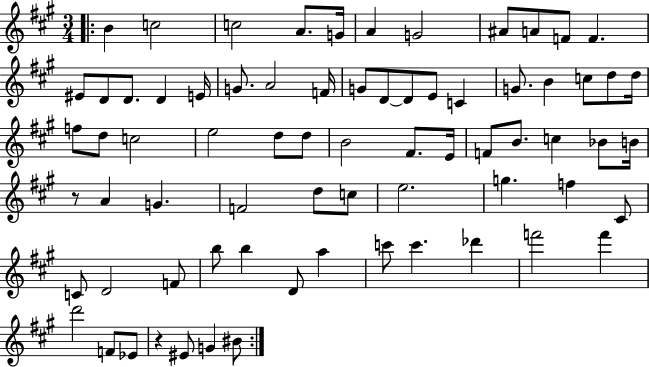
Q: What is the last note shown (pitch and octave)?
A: B#4